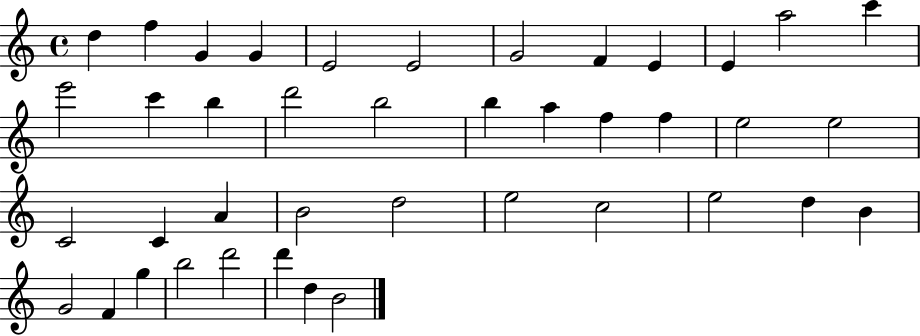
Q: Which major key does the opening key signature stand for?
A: C major